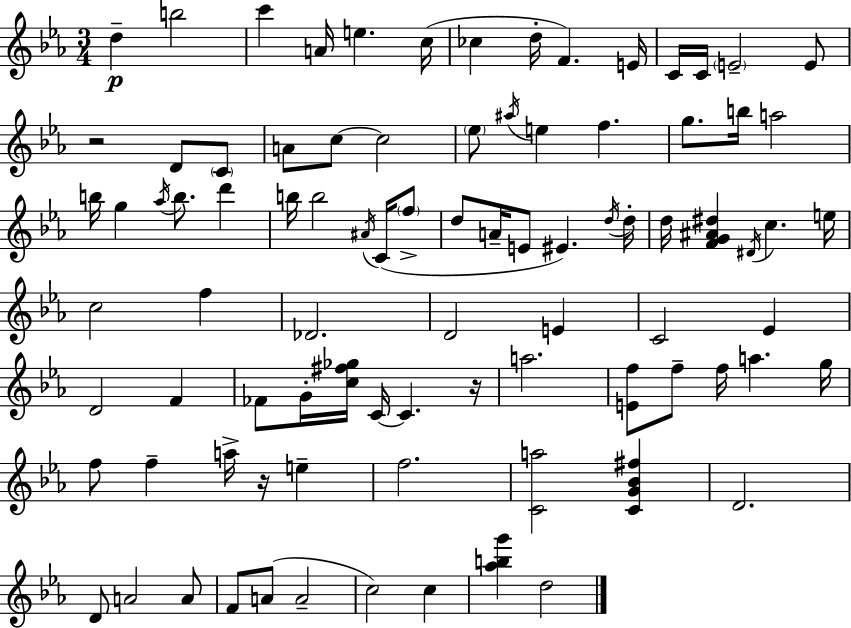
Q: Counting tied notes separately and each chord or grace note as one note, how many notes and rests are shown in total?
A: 88